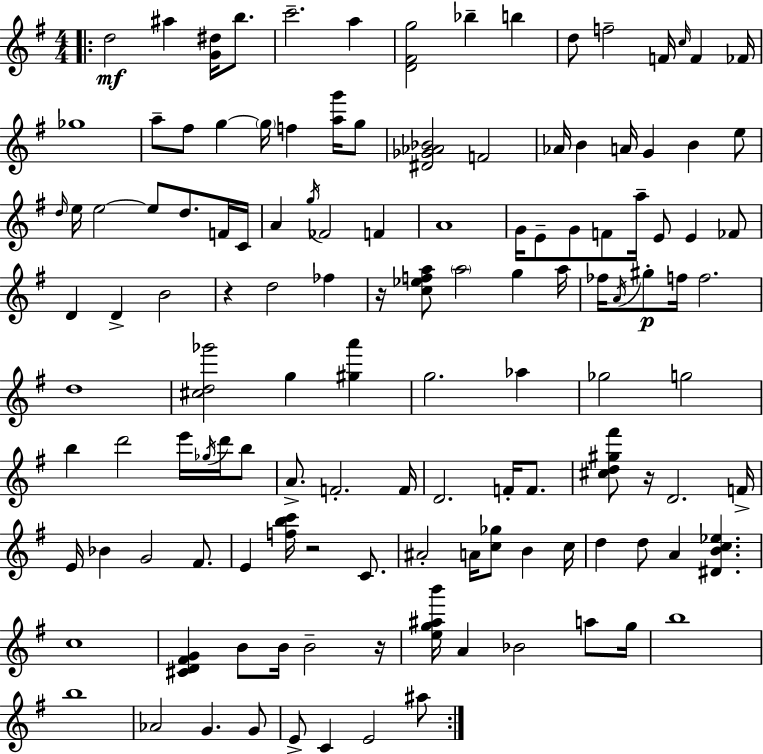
D5/h A#5/q [G4,D#5]/s B5/e. C6/h. A5/q [D4,F#4,G5]/h Bb5/q B5/q D5/e F5/h F4/s {C5/s} F4/q Fb4/s Gb5/w A5/e F#5/e G5/q G5/s F5/q [A5,G6]/s G5/e [D#4,Gb4,Ab4,Bb4]/h F4/h Ab4/s B4/q A4/s G4/q B4/q E5/e {D5/s} E5/s E5/h E5/e D5/e. F4/s C4/s A4/q {G5/s} Fb4/h F4/q A4/w G4/s E4/e G4/e F4/e A5/s E4/e E4/q Fb4/e D4/q D4/q B4/h R/q D5/h Fb5/q R/s [C5,Eb5,F5,A5]/e A5/h G5/q A5/s Fb5/s {A4/s} G#5/e F5/s F5/h. D5/w [C#5,D5,Gb6]/h G5/q [G#5,A6]/q G5/h. Ab5/q Gb5/h G5/h B5/q D6/h E6/s {Gb5/s} D6/s B5/e A4/e. F4/h. F4/s D4/h. F4/s F4/e. [C#5,D5,G#5,F#6]/e R/s D4/h. F4/s E4/s Bb4/q G4/h F#4/e. E4/q [F5,B5,C6]/s R/h C4/e. A#4/h A4/s [C5,Gb5]/e B4/q C5/s D5/q D5/e A4/q [D#4,B4,C5,Eb5]/q. C5/w [C#4,D4,F#4,G4]/q B4/e B4/s B4/h R/s [E5,G5,A#5,B6]/s A4/q Bb4/h A5/e G5/s B5/w B5/w Ab4/h G4/q. G4/e E4/e C4/q E4/h A#5/e